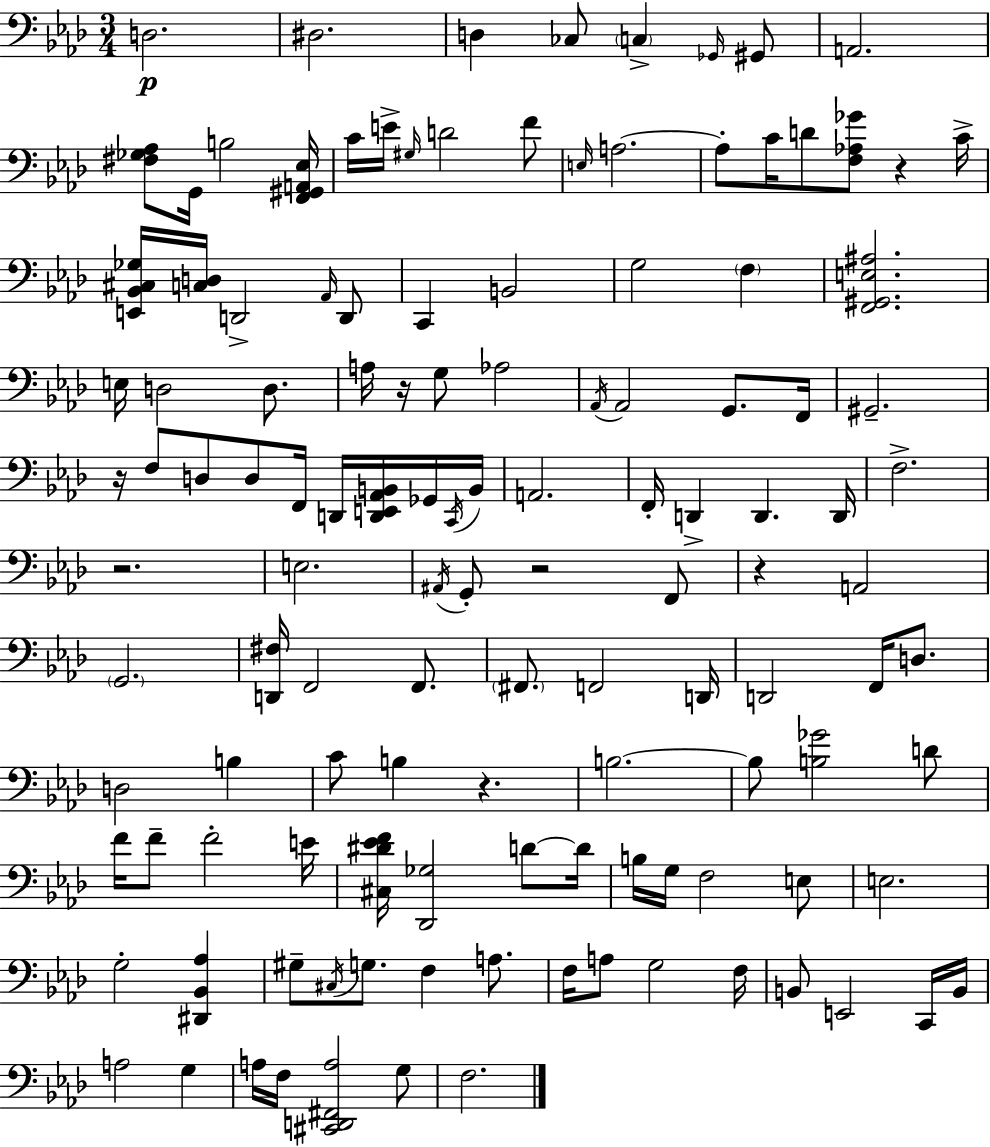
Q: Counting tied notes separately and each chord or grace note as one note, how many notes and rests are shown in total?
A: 125